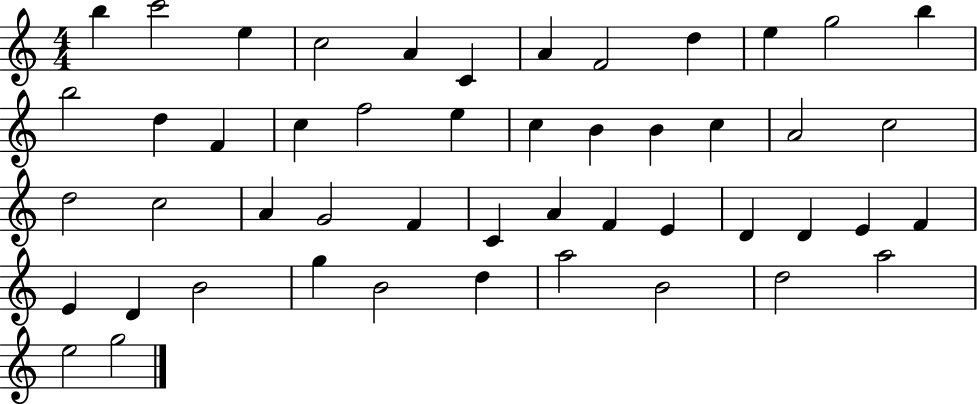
{
  \clef treble
  \numericTimeSignature
  \time 4/4
  \key c \major
  b''4 c'''2 e''4 | c''2 a'4 c'4 | a'4 f'2 d''4 | e''4 g''2 b''4 | \break b''2 d''4 f'4 | c''4 f''2 e''4 | c''4 b'4 b'4 c''4 | a'2 c''2 | \break d''2 c''2 | a'4 g'2 f'4 | c'4 a'4 f'4 e'4 | d'4 d'4 e'4 f'4 | \break e'4 d'4 b'2 | g''4 b'2 d''4 | a''2 b'2 | d''2 a''2 | \break e''2 g''2 | \bar "|."
}